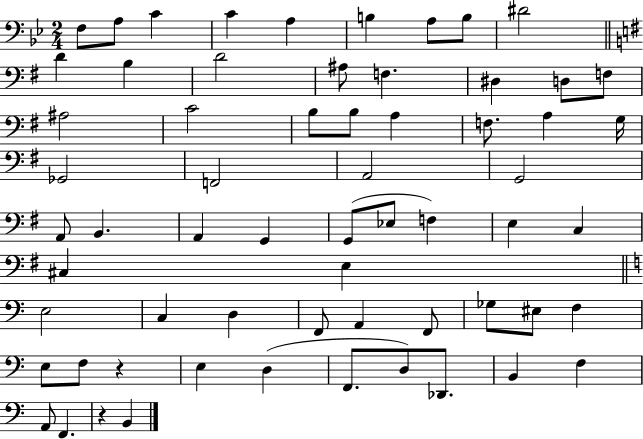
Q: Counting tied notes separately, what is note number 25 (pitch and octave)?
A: G3